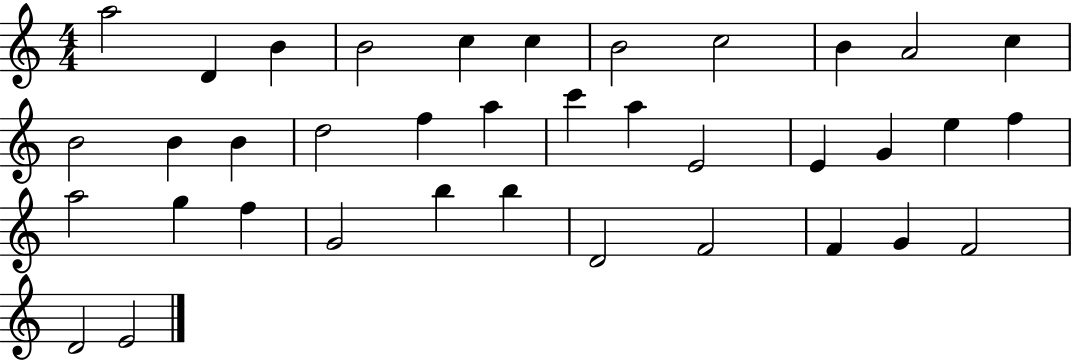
{
  \clef treble
  \numericTimeSignature
  \time 4/4
  \key c \major
  a''2 d'4 b'4 | b'2 c''4 c''4 | b'2 c''2 | b'4 a'2 c''4 | \break b'2 b'4 b'4 | d''2 f''4 a''4 | c'''4 a''4 e'2 | e'4 g'4 e''4 f''4 | \break a''2 g''4 f''4 | g'2 b''4 b''4 | d'2 f'2 | f'4 g'4 f'2 | \break d'2 e'2 | \bar "|."
}